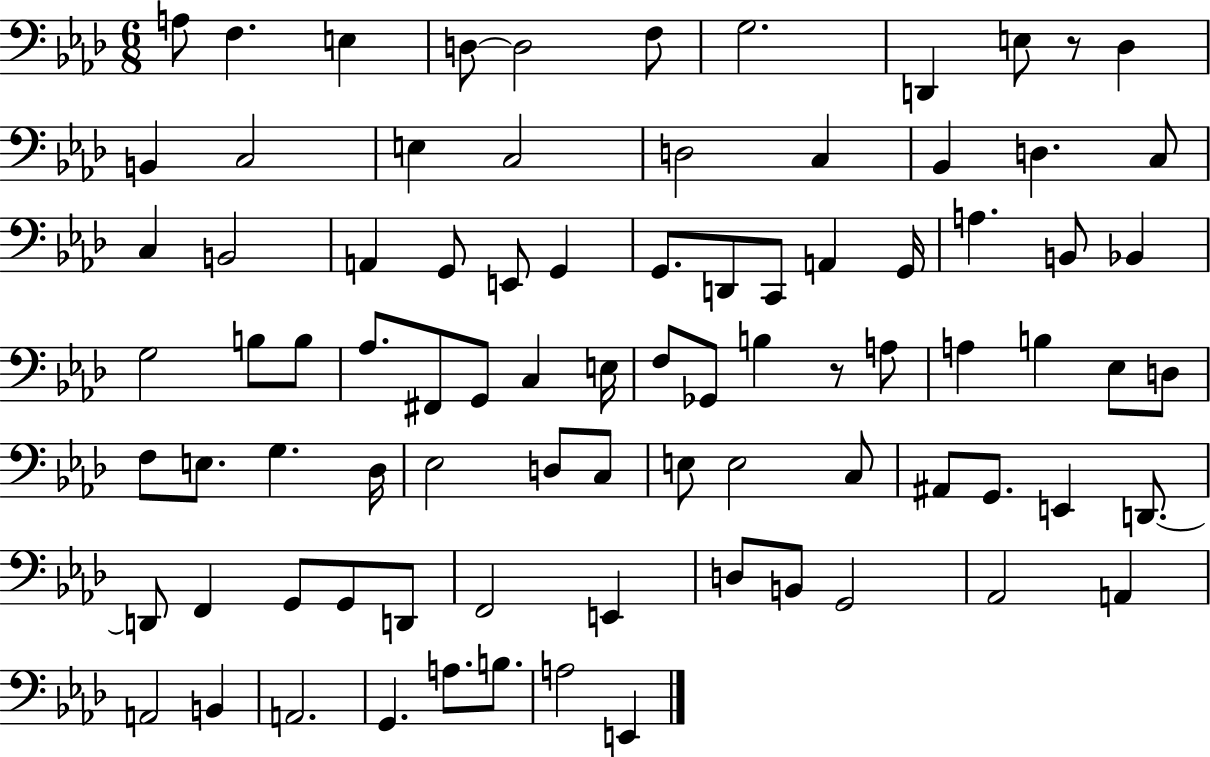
{
  \clef bass
  \numericTimeSignature
  \time 6/8
  \key aes \major
  a8 f4. e4 | d8~ d2 f8 | g2. | d,4 e8 r8 des4 | \break b,4 c2 | e4 c2 | d2 c4 | bes,4 d4. c8 | \break c4 b,2 | a,4 g,8 e,8 g,4 | g,8. d,8 c,8 a,4 g,16 | a4. b,8 bes,4 | \break g2 b8 b8 | aes8. fis,8 g,8 c4 e16 | f8 ges,8 b4 r8 a8 | a4 b4 ees8 d8 | \break f8 e8. g4. des16 | ees2 d8 c8 | e8 e2 c8 | ais,8 g,8. e,4 d,8.~ | \break d,8 f,4 g,8 g,8 d,8 | f,2 e,4 | d8 b,8 g,2 | aes,2 a,4 | \break a,2 b,4 | a,2. | g,4. a8. b8. | a2 e,4 | \break \bar "|."
}